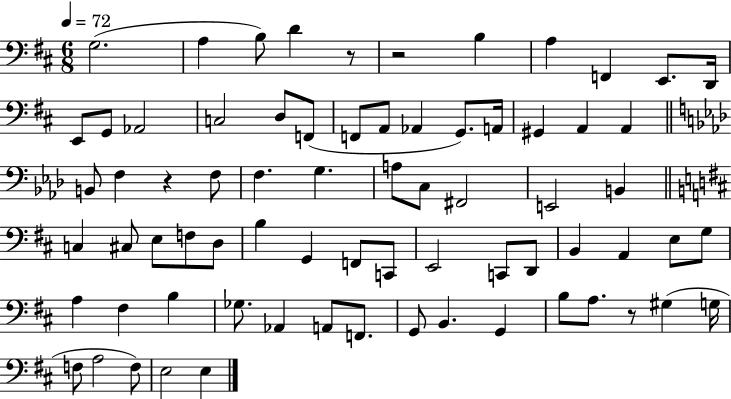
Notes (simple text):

G3/h. A3/q B3/e D4/q R/e R/h B3/q A3/q F2/q E2/e. D2/s E2/e G2/e Ab2/h C3/h D3/e F2/e F2/e A2/e Ab2/q G2/e. A2/s G#2/q A2/q A2/q B2/e F3/q R/q F3/e F3/q. G3/q. A3/e C3/e F#2/h E2/h B2/q C3/q C#3/e E3/e F3/e D3/e B3/q G2/q F2/e C2/e E2/h C2/e D2/e B2/q A2/q E3/e G3/e A3/q F#3/q B3/q Gb3/e. Ab2/q A2/e F2/e. G2/e B2/q. G2/q B3/e A3/e. R/e G#3/q G3/s F3/e A3/h F3/e E3/h E3/q